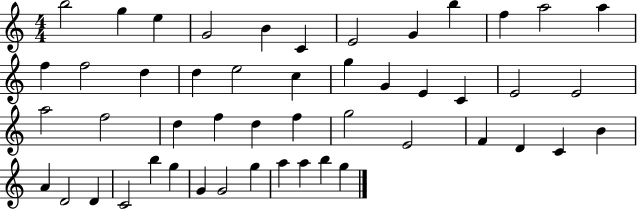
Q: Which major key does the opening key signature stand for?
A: C major